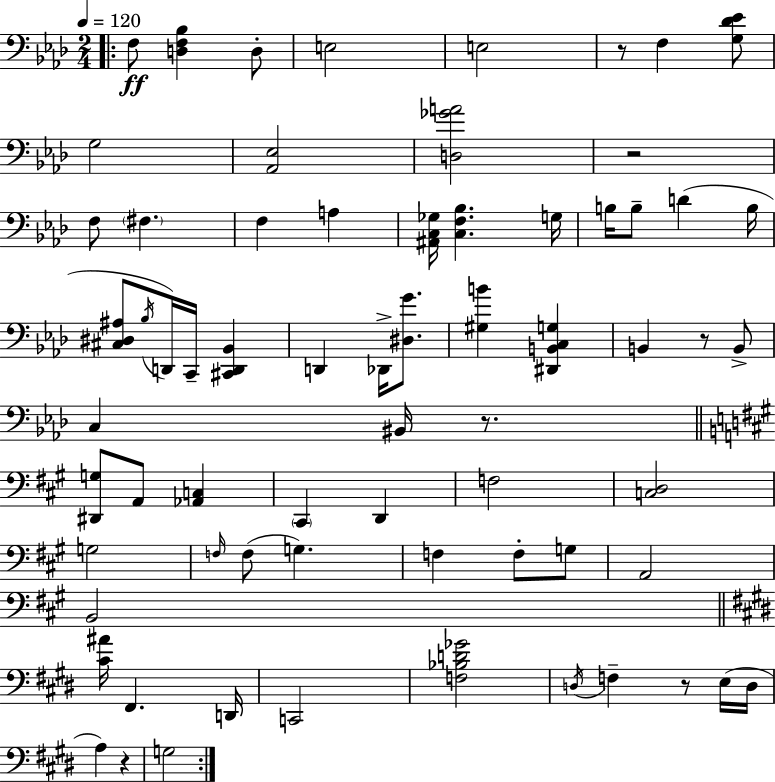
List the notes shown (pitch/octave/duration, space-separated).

F3/e [D3,F3,Bb3]/q D3/e E3/h E3/h R/e F3/q [G3,Db4,Eb4]/e G3/h [Ab2,Eb3]/h [D3,Gb4,A4]/h R/h F3/e F#3/q. F3/q A3/q [A#2,C3,Gb3]/s [C3,F3,Bb3]/q. G3/s B3/s B3/e D4/q B3/s [C#3,D#3,A#3]/e {Bb3/s} D2/s C2/s [C#2,D2,Bb2]/q D2/q Db2/s [D#3,G4]/e. [G#3,B4]/q [D#2,B2,C3,G3]/q B2/q R/e B2/e C3/q B#2/s R/e. [D#2,G3]/e A2/e [Ab2,C3]/q C#2/q D2/q F3/h [C3,D3]/h G3/h {F3/s} F3/e G3/q. F3/q F3/e G3/e A2/h B2/h [C#4,A#4]/s F#2/q. D2/s C2/h [F3,Bb3,D4,Gb4]/h {D3/s} F3/q R/e E3/s D3/s A3/q R/q G3/h